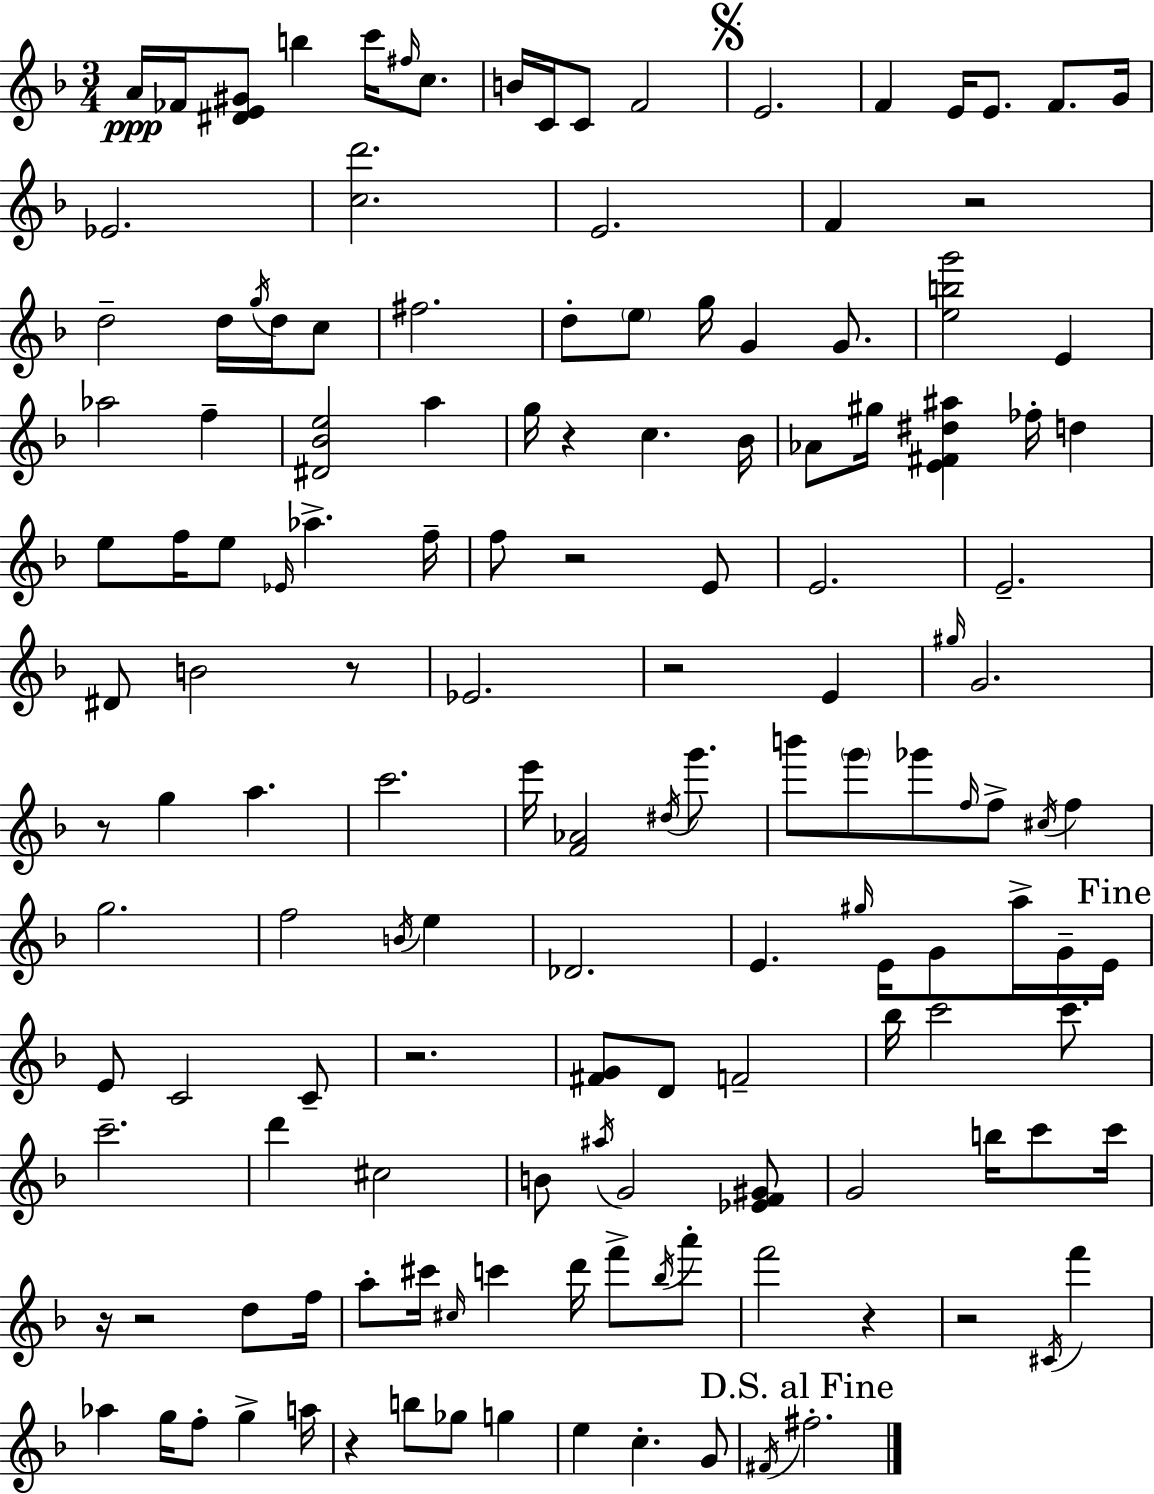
X:1
T:
M:3/4
L:1/8
K:Dm
!ppp!A/2 _F/2 [^DE^G] =b2 c'/2 {^f/2} c3/2 | =B/2 C/2 C F4 !segno!| E6 | F2 E/2 E3/2 F3/2 G/2 |
_E6 | [cd']6 | E6 | F2 z4 |
!tenuto!d4 d/2 {/g/2} d/2 c | ^f6 | .d e g/2 G2 G3/2 | [e=bg']4 E2 |
_a4 !tenuto!f2 | [^DBe]4 a2 | g/2 z2 c3 B/2 | _A ^g/2 [E^F^d^a]2 ._f/2 =d2 |
e f/2 e {_E/2} !accent!_a3 !tenuto!f/2 | f z4 E | E6 | !tenuto!E6 |
^D =B4 z | _E6 | z4 E2 | {^g/2} =G6 |
z g2 a3 | c'6 | e'/2 [F_A]4 {/^d/2} g'3/2 | =b' g' _g' {f/2} !accent!f {/^c/2} f2 |
g6 | f4 {/=B/2} e2 | _D6 | E3 {^g/2} E/2 =G !accent!a/2 !tenuto!=G/2 E/2 "^Fine"|
E C4 !tenuto!C | z6 | [^FG] D !tenuto!=F4 | b/2 c'4 c'3/2 |
!tenuto!c'6 | d'2 ^c4 | =B {/^a/2} G4 [_EF^G] | G4 =b/2 c' c'/2 |
z/2 z4 d f/2 | .a ^c'/2 {^c/2} =c'2 d'/2 !accent!f' {/b/2} .a' | f'4 z2 | z4 {/^C/2} f'2 |
_a2 g/2 .f !accent!g2 =a/2 | z2 =b _g =g2 | e2 .c3 G | {/^F/2} .^f6 "^D.S. al Fine"|]